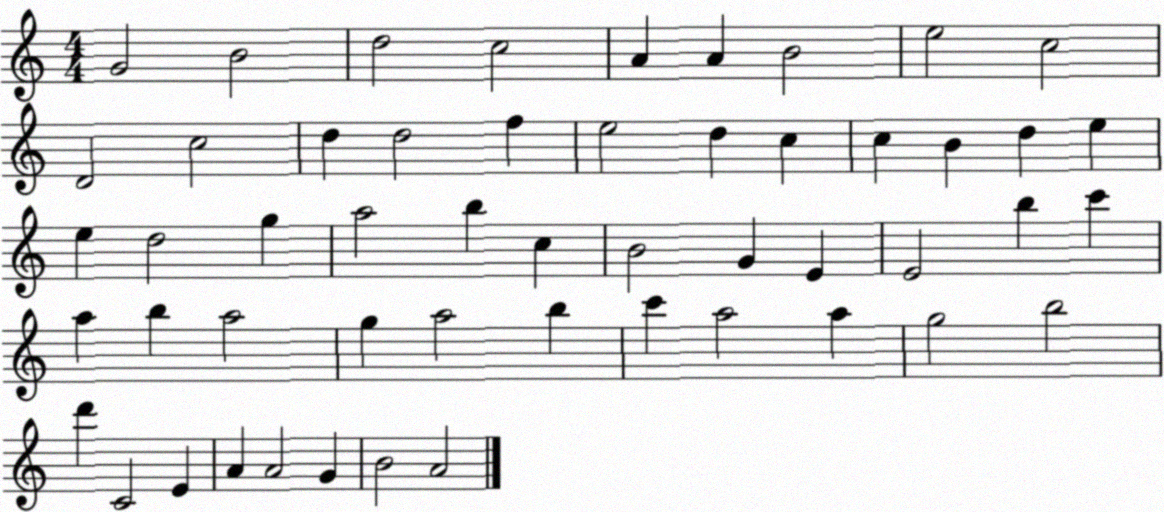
X:1
T:
M:4/4
L:1/8
K:C
G4 B4 | d4 c4 | A2 A2 B4 | e4 c4 |
D4 c4 | d2 d4 f2 | e4 d2 c2 | c2 B2 d2 e2 |
e2 d4 g2 | a4 b2 c2 | B4 G2 E2 | E4 b2 c'2 |
a2 b2 a4 | g2 a4 b2 | c'2 a4 a2 | g4 b4 |
d'2 C4 E2 | A2 A4 G2 | B4 A4 |]